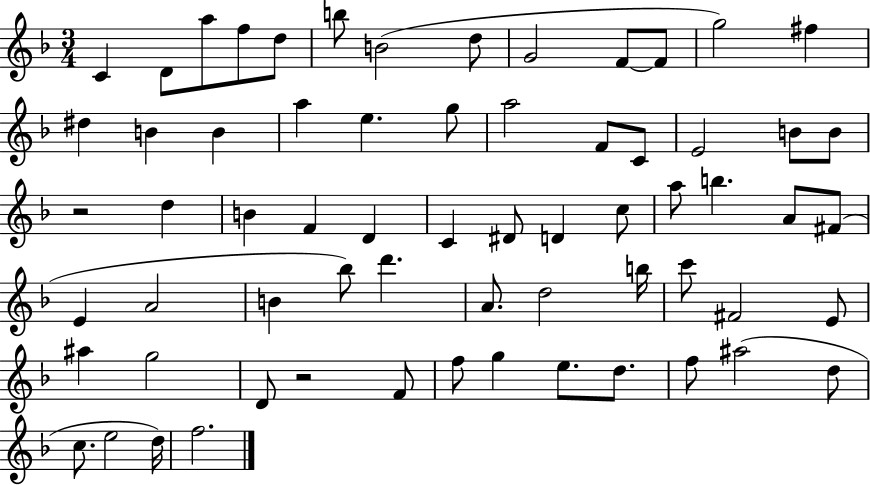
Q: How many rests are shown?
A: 2